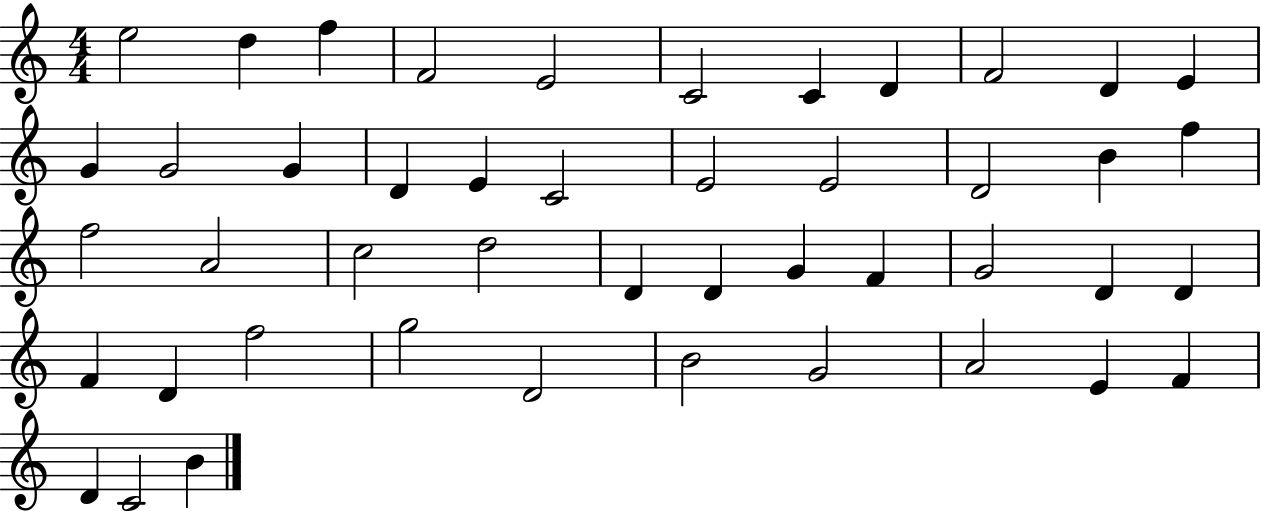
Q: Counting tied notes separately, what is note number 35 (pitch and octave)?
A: D4